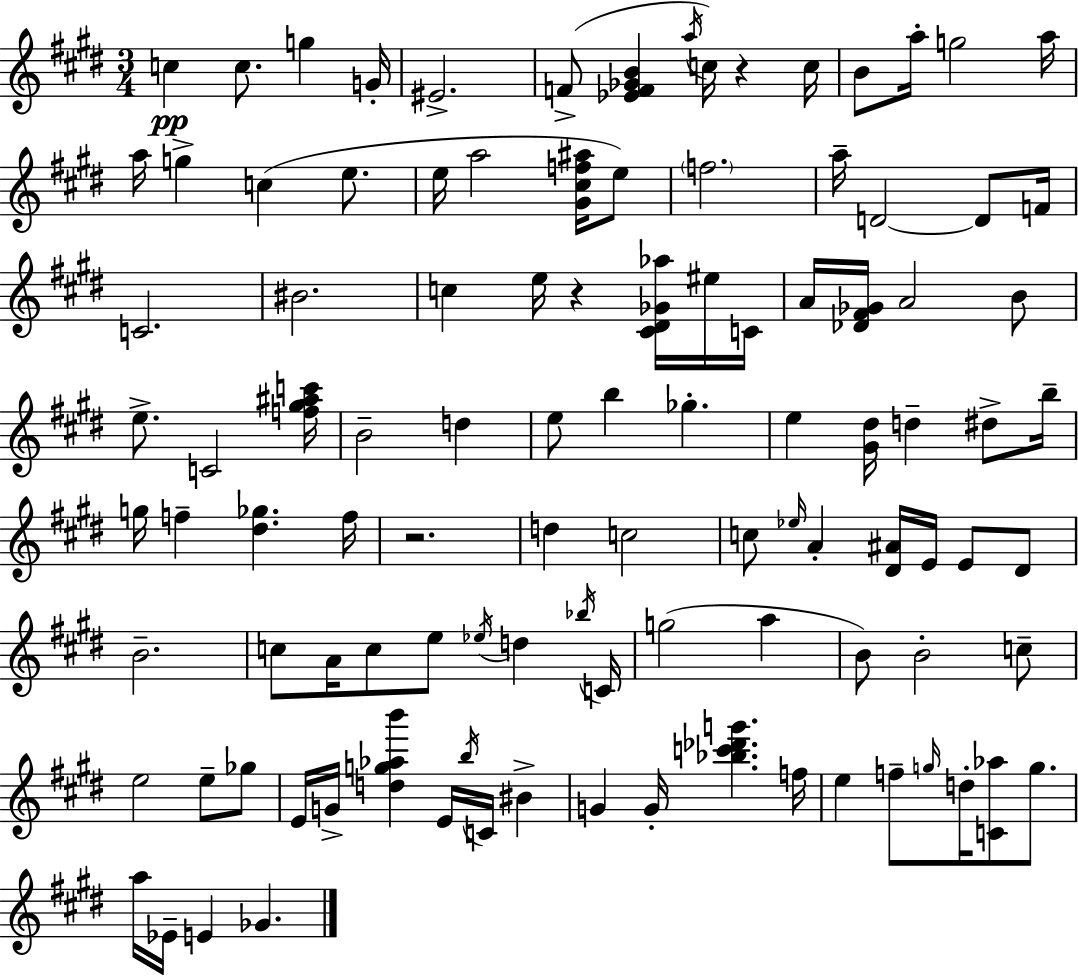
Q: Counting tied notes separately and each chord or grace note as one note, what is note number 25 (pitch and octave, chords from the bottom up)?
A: D4